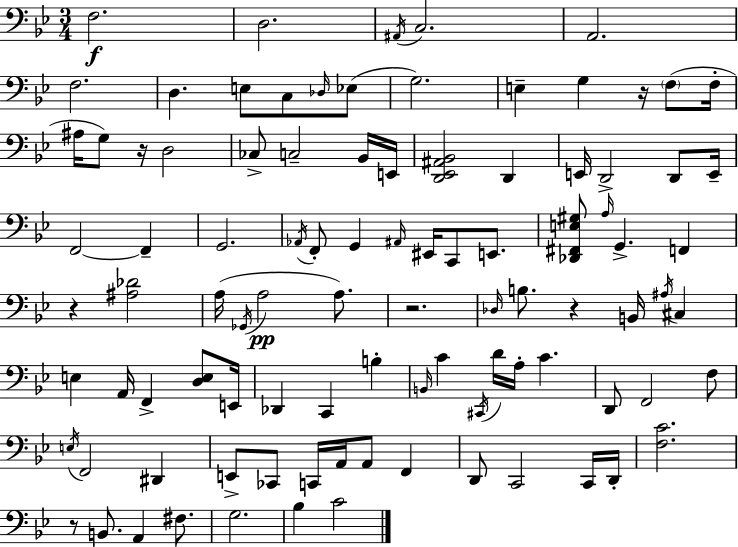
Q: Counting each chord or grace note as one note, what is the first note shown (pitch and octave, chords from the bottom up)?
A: F3